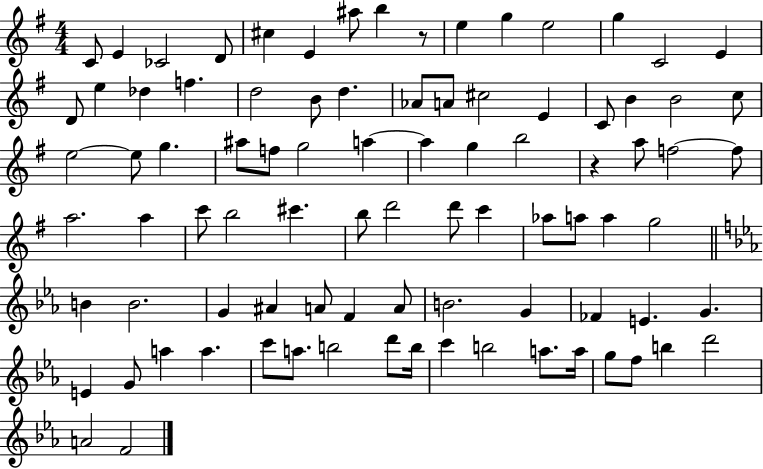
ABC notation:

X:1
T:
M:4/4
L:1/8
K:G
C E2 _C4 D | ^c2 E2 ^a b2 z | e2 g2 e4 | g2 C4 E2 |
D e2 _d2 =f3 | d4 B d3 | _A =A ^c4 E2 | C B2 B4 c |
e4- e g3 | ^a =f g4 =a2- | a2 g2 b4 | z2 a =f4- =f |
a6 a2 | c' b4 ^c'3 | b d'4 d' c'2 | _a =a =a2 g4 ||
K:Eb
=B2 =B6 | G2 ^A2 =A F2 =A | =B6 G2 | _F2 =E3 G3 |
=E2 G =a2 =a3 | c' =a3/2 =b4 d' =b/2 | c'2 =b4 =a3/2 =a/2 | g f =b2 d'4 |
=A4 F4 |]